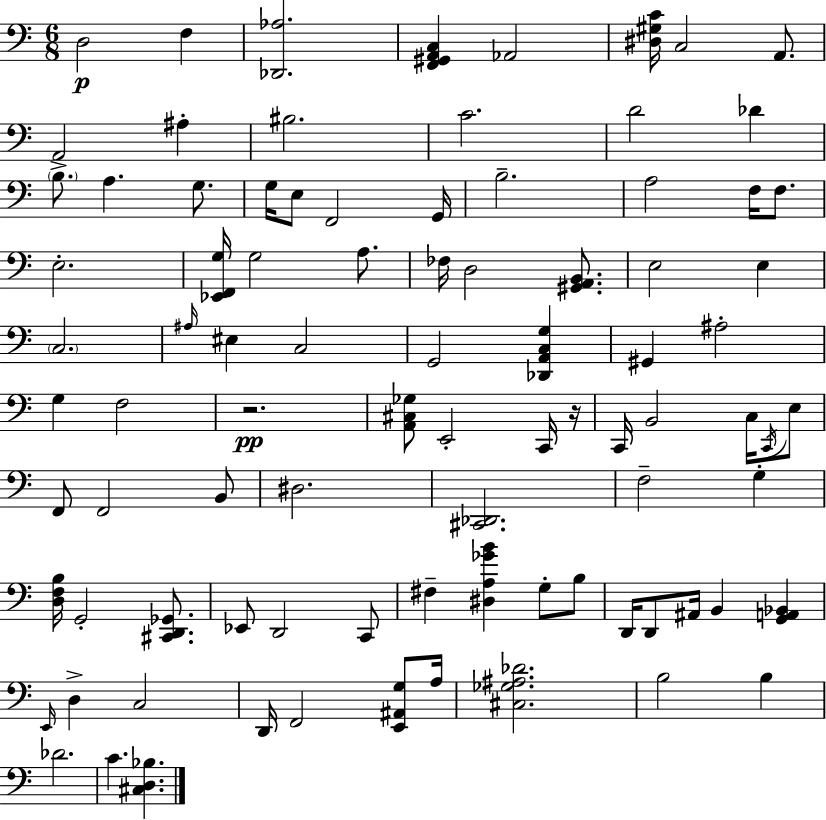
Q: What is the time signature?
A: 6/8